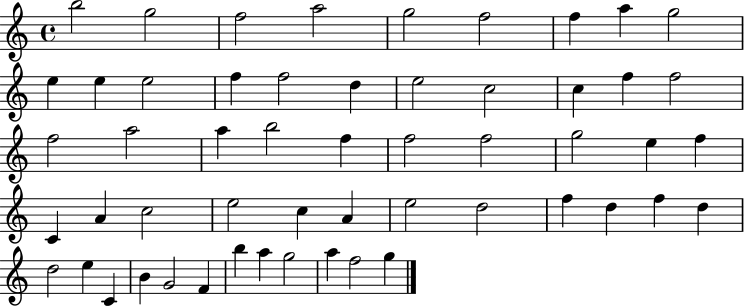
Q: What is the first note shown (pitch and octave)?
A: B5